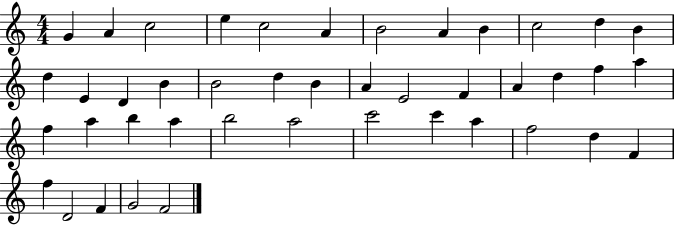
G4/q A4/q C5/h E5/q C5/h A4/q B4/h A4/q B4/q C5/h D5/q B4/q D5/q E4/q D4/q B4/q B4/h D5/q B4/q A4/q E4/h F4/q A4/q D5/q F5/q A5/q F5/q A5/q B5/q A5/q B5/h A5/h C6/h C6/q A5/q F5/h D5/q F4/q F5/q D4/h F4/q G4/h F4/h